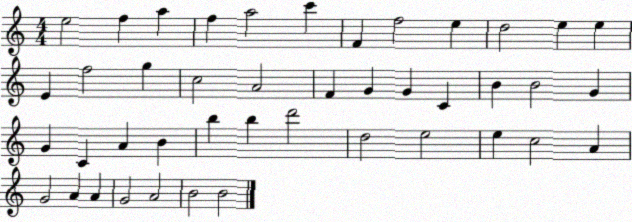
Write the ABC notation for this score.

X:1
T:
M:4/4
L:1/8
K:C
e4 f2 a2 | f2 a4 c'2 | F2 f4 e2 | d4 e2 e2 |
E2 f4 g2 | c4 A4 | F2 G2 G2 C2 | B2 B4 G2 |
G2 C2 A2 B2 | b2 b2 d'4 | d4 e4 | e2 c4 A2 |
G4 A2 A2 | G4 A4 | B4 B4 |]